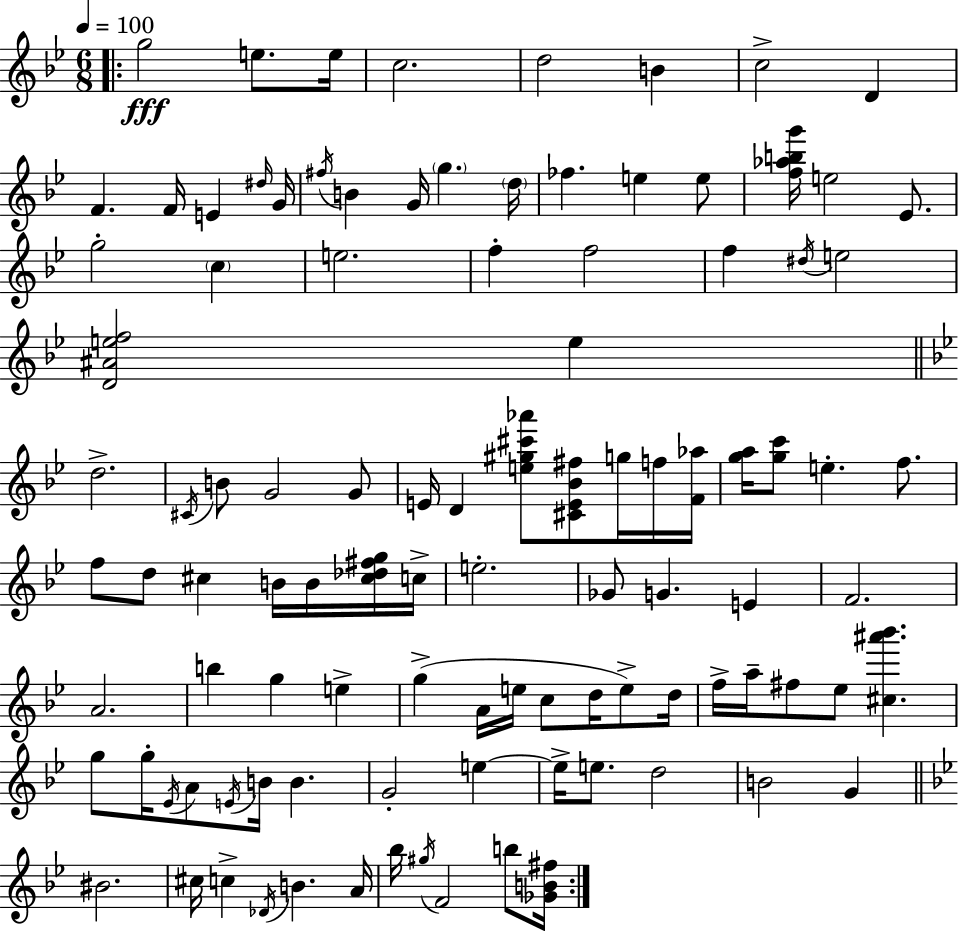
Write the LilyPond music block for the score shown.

{
  \clef treble
  \numericTimeSignature
  \time 6/8
  \key bes \major
  \tempo 4 = 100
  \repeat volta 2 { \bar ".|:" g''2\fff e''8. e''16 | c''2. | d''2 b'4 | c''2-> d'4 | \break f'4. f'16 e'4 \grace { dis''16 } g'16 | \acciaccatura { fis''16 } b'4 g'16 \parenthesize g''4. \parenthesize d''16 | fes''4. e''4 e''8 | <f'' aes'' b'' g'''>16 e''2 ees'8. | \break g''2-. \parenthesize c''4 | e''2. | f''4-. f''2 | f''4 \acciaccatura { dis''16 } e''2 | \break <d' ais' e'' f''>2 e''4 | \bar "||" \break \key bes \major d''2.-> | \acciaccatura { cis'16 } b'8 g'2 g'8 | e'16 d'4 <e'' gis'' cis''' aes'''>8 <cis' e' bes' fis''>8 g''16 f''16 <f' aes''>16 | <g'' a''>16 <g'' c'''>8 e''4.-. f''8. | \break f''8 d''8 cis''4 b'16 b'16 <cis'' des'' fis'' g''>16 c''16-> | e''2.-. | ges'8 g'4. e'4 | f'2. | \break a'2. | b''4 g''4 e''4-> | g''4->( a'16 e''16 c''8 d''16 e''8->) d''16 | f''16-> a''16-- fis''8 ees''8 <cis'' ais''' bes'''>4. | \break g''8 g''16-. \acciaccatura { ees'16 } a'8 \acciaccatura { e'16 } b'16 b'4. | g'2-. e''4~ | e''16-> e''8. d''2 | b'2 g'4 | \break \bar "||" \break \key bes \major bis'2. | cis''16 c''4-> \acciaccatura { des'16 } b'4. a'16 | bes''16 \acciaccatura { gis''16 } f'2 b''8 <ges' b' fis''>16 | }
}